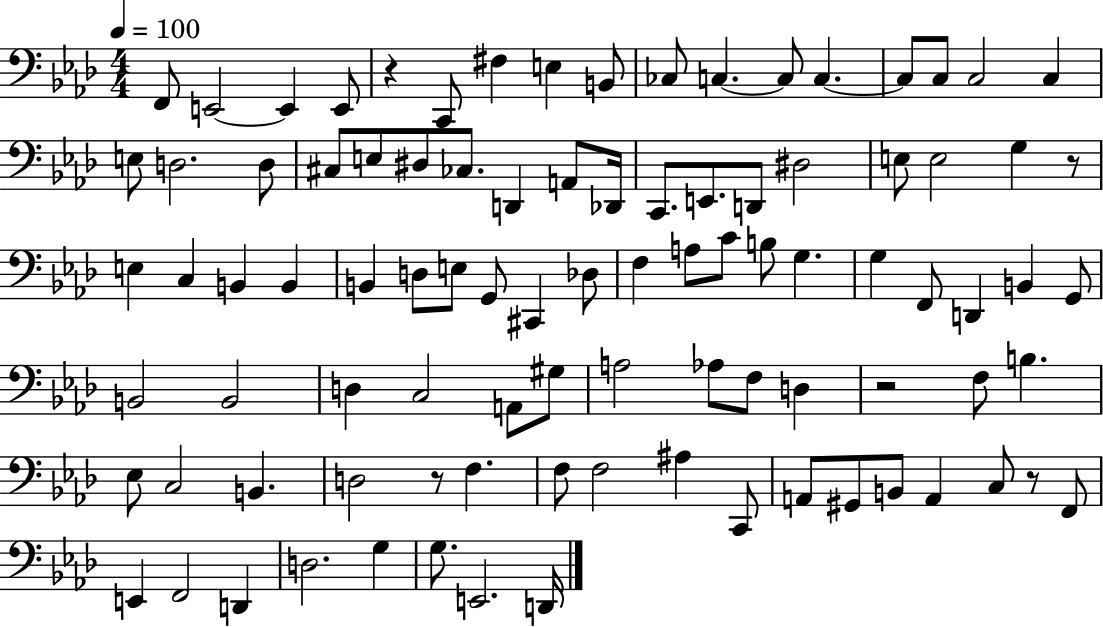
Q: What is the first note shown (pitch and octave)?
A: F2